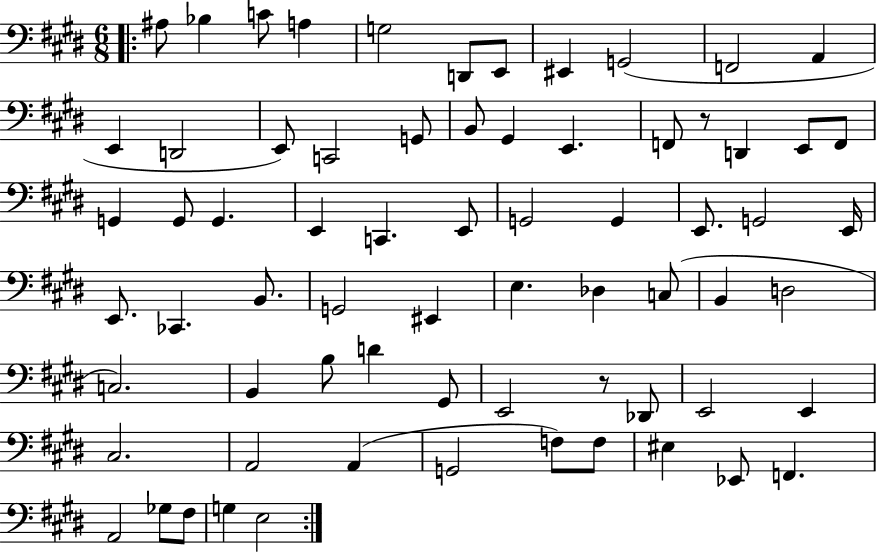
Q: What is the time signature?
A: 6/8